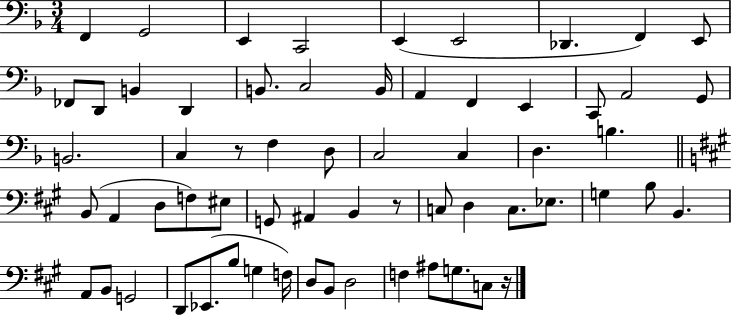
F2/q G2/h E2/q C2/h E2/q E2/h Db2/q. F2/q E2/e Fb2/e D2/e B2/q D2/q B2/e. C3/h B2/s A2/q F2/q E2/q C2/e A2/h G2/e B2/h. C3/q R/e F3/q D3/e C3/h C3/q D3/q. B3/q. B2/e A2/q D3/e F3/e E#3/e G2/e A#2/q B2/q R/e C3/e D3/q C3/e. Eb3/e. G3/q B3/e B2/q. A2/e B2/e G2/h D2/e Eb2/e. B3/e G3/q F3/s D3/e B2/e D3/h F3/q A#3/e G3/e. C3/e R/s